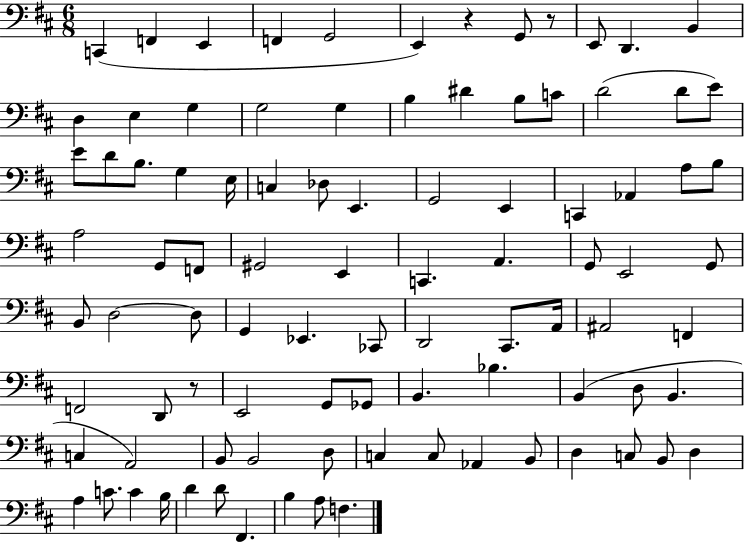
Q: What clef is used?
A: bass